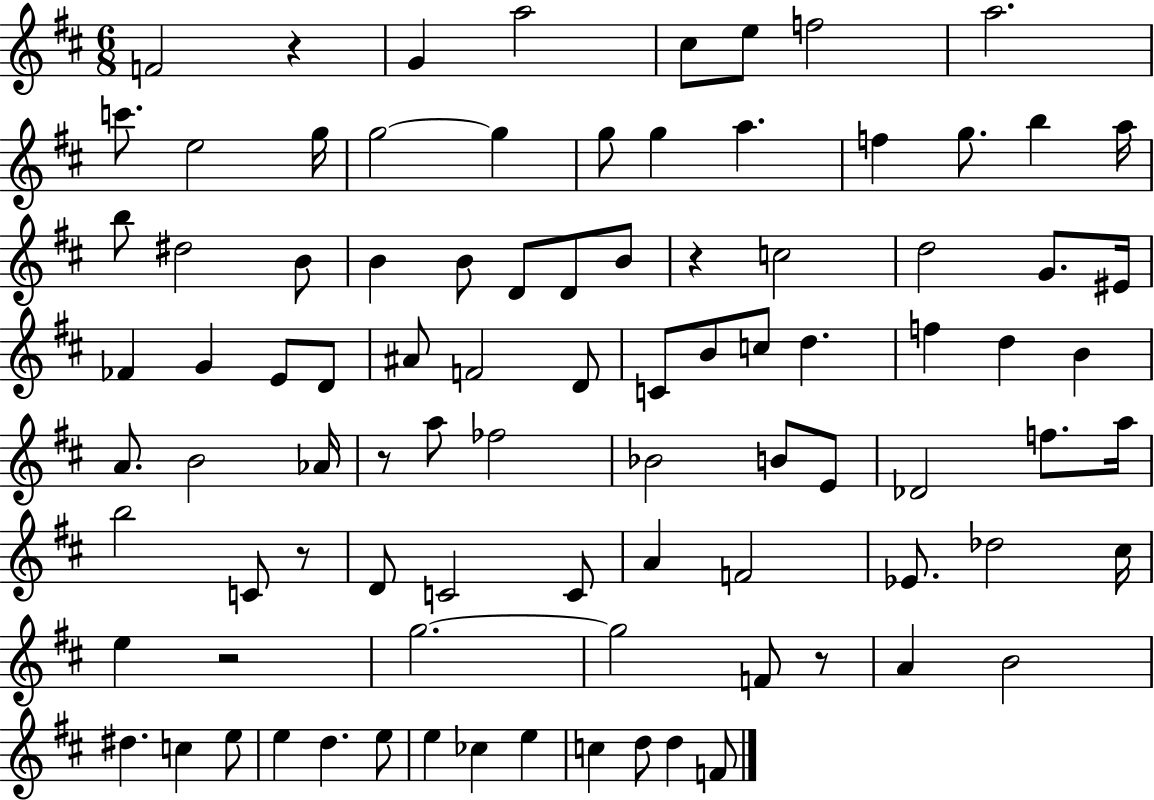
X:1
T:
M:6/8
L:1/8
K:D
=F4 z2 | G2 a4 | c e =f4 | a6 |
=c'3/2 e4 g/2 | g4- g2 | g g2 a3 | =f2 g3/2 b2 a/2 |
b ^d4 B | B2 B D D B | z2 =c4 | d4 G3/2 ^E/2 |
_F2 G2 E D | ^A =F4 D | =C B =c d3 | =f2 d2 B2 |
A3/2 B4 _A/2 | z a _f4 | _B4 =B E | _D4 =f3/2 a/2 |
b4 =C z | D =C4 =C | A2 =F4 | _E3/2 _d4 c/2 |
e2 z4 | g6- | g4 =F z | A2 B4 |
^d3 =c2 e | e2 d3 e | e2 _c2 e2 | =c2 d d2 =F |]